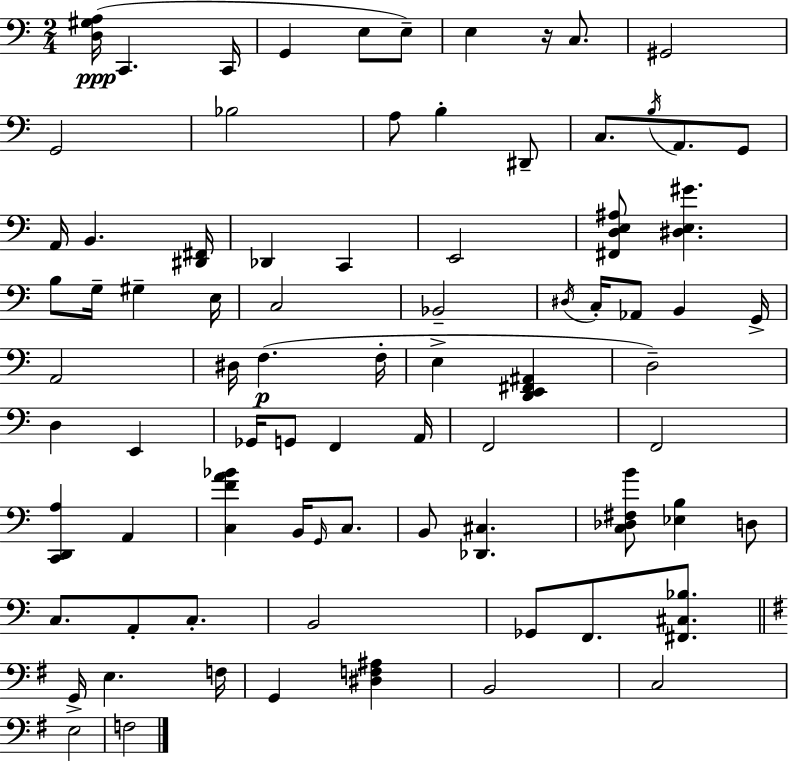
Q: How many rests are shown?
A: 1